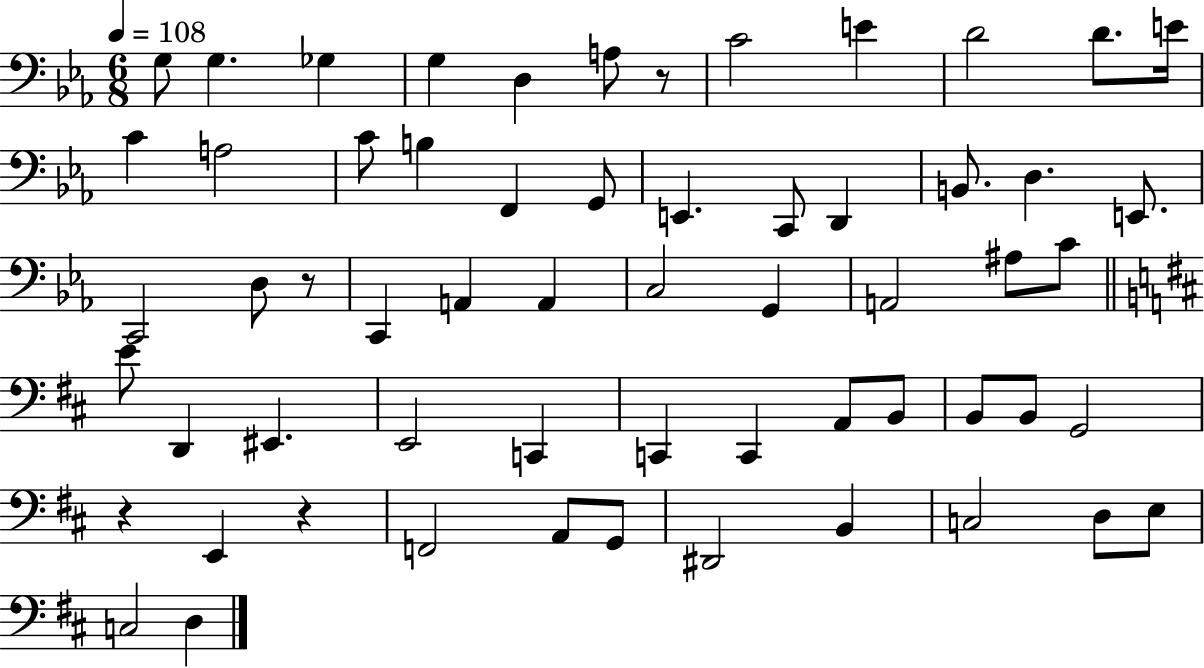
X:1
T:
M:6/8
L:1/8
Q:1/4=108
K:Eb clef=bass
G, G,3 _G,2 | G,2 D,2 =A, z | C4 =E2 | D4 D3/2 =E/2 |
C2 =A,4 | C =B,2 F,,2 G,, | =E,,3 C,, D,,2 | =B,,3/2 D,3 =E,,3/2 |
C,,4 D, z | C,,2 =A,,2 =A,,2 | C,4 G,,2 | =A,,4 ^A, C ||
K:Bm clef=bass
E D,,2 ^E,,3 | E,,4 =C,,2 | =C,,2 =C,,2 A,, B,, | B,, B,, G,,4 |
z2 E,,2 z2 | =F,,4 A,, G,, | ^D,,4 B,,2 | =C,4 D, E, |
=C,4 D,2 |]